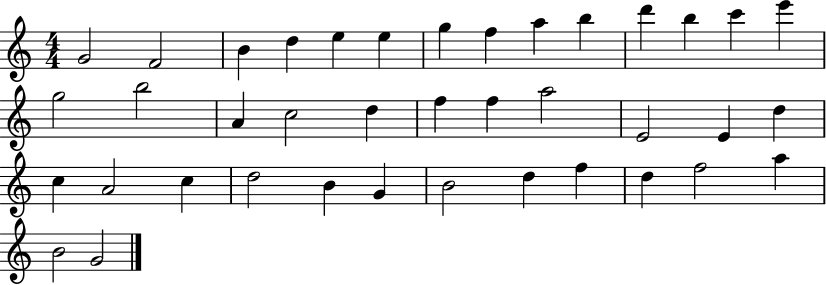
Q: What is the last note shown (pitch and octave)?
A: G4